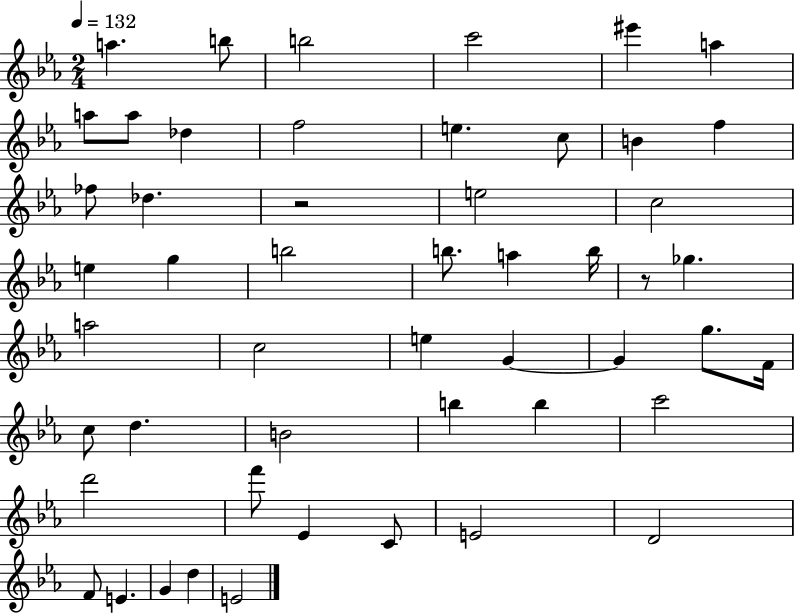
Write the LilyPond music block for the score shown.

{
  \clef treble
  \numericTimeSignature
  \time 2/4
  \key ees \major
  \tempo 4 = 132
  a''4. b''8 | b''2 | c'''2 | eis'''4 a''4 | \break a''8 a''8 des''4 | f''2 | e''4. c''8 | b'4 f''4 | \break fes''8 des''4. | r2 | e''2 | c''2 | \break e''4 g''4 | b''2 | b''8. a''4 b''16 | r8 ges''4. | \break a''2 | c''2 | e''4 g'4~ | g'4 g''8. f'16 | \break c''8 d''4. | b'2 | b''4 b''4 | c'''2 | \break d'''2 | f'''8 ees'4 c'8 | e'2 | d'2 | \break f'8 e'4. | g'4 d''4 | e'2 | \bar "|."
}